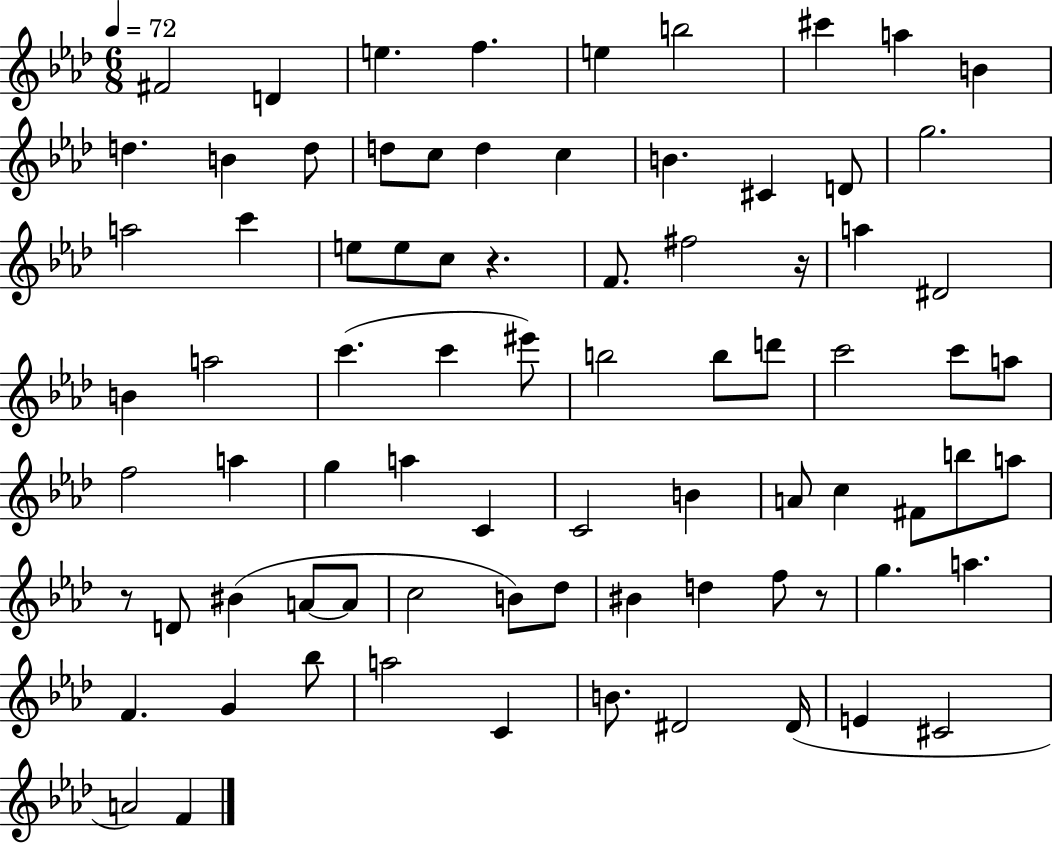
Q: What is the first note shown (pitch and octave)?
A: F#4